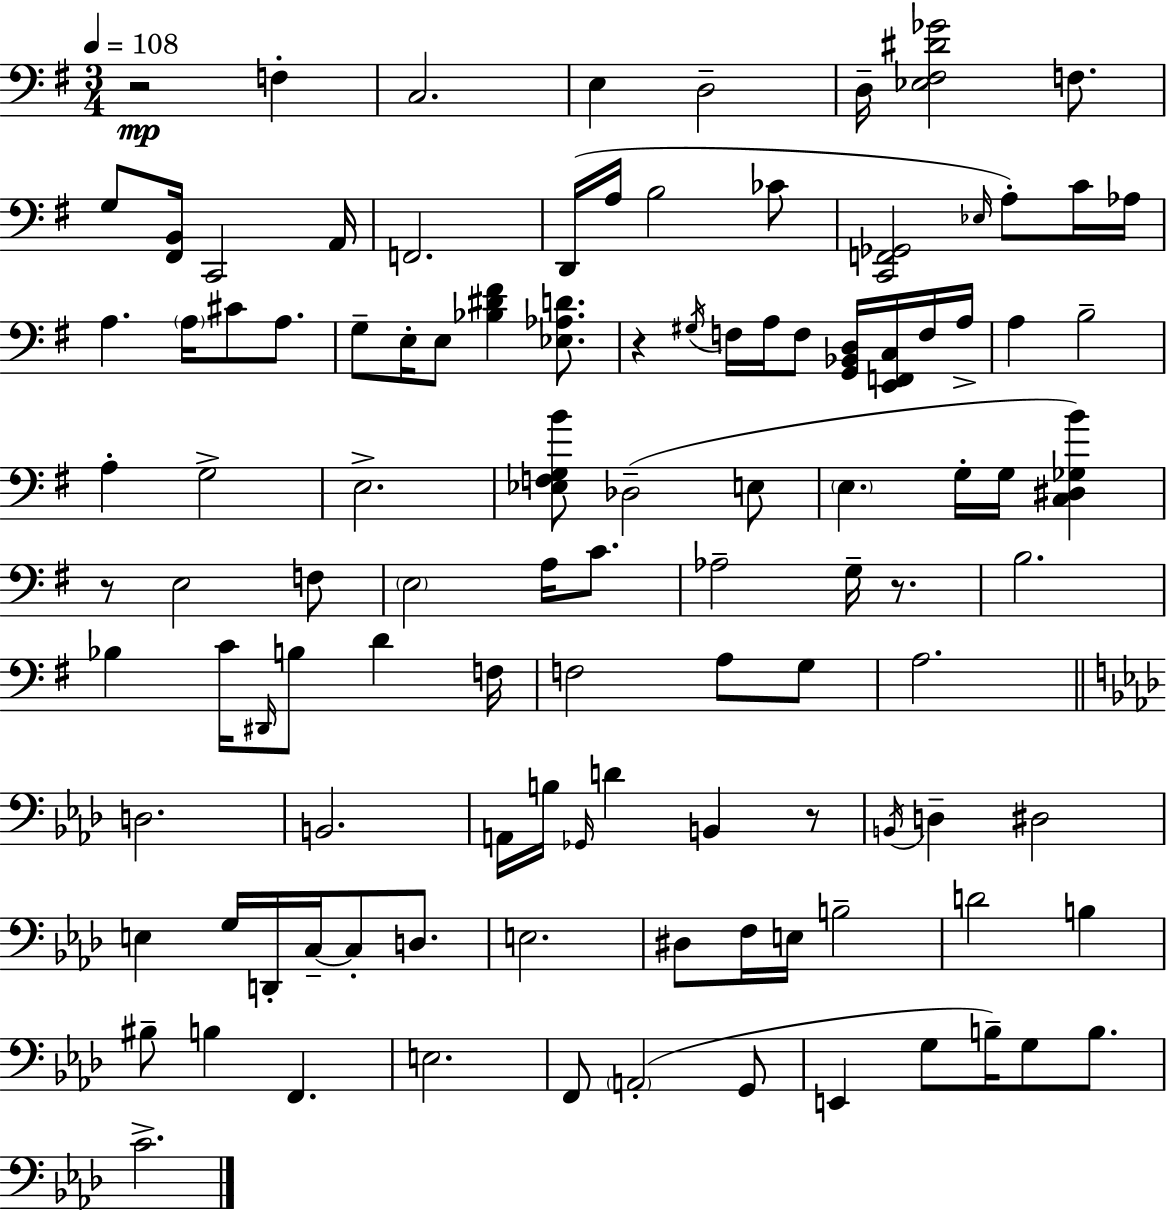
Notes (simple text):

R/h F3/q C3/h. E3/q D3/h D3/s [Eb3,F#3,D#4,Gb4]/h F3/e. G3/e [F#2,B2]/s C2/h A2/s F2/h. D2/s A3/s B3/h Cb4/e [C2,F2,Gb2]/h {Eb3/s} A3/e C4/s Ab3/s A3/q. A3/s C#4/e A3/e. G3/e E3/s E3/e [Bb3,D#4,F#4]/q [Eb3,Ab3,D4]/e. R/q {G#3/s} F3/s A3/s F3/e [G2,Bb2,D3]/s [E2,F2,C3]/s F3/s A3/s A3/q B3/h A3/q G3/h E3/h. [Eb3,F3,G3,B4]/e Db3/h E3/e E3/q. G3/s G3/s [C3,D#3,Gb3,B4]/q R/e E3/h F3/e E3/h A3/s C4/e. Ab3/h G3/s R/e. B3/h. Bb3/q C4/s {D#2/s} B3/e D4/q F3/s F3/h A3/e G3/e A3/h. D3/h. B2/h. A2/s B3/s {Gb2/s} D4/q B2/q R/e {B2/s} D3/q D#3/h E3/q G3/s D2/s C3/s C3/e D3/e. E3/h. D#3/e F3/s E3/s B3/h D4/h B3/q B#3/e B3/q F2/q. E3/h. F2/e A2/h G2/e E2/q G3/e B3/s G3/e B3/e. C4/h.